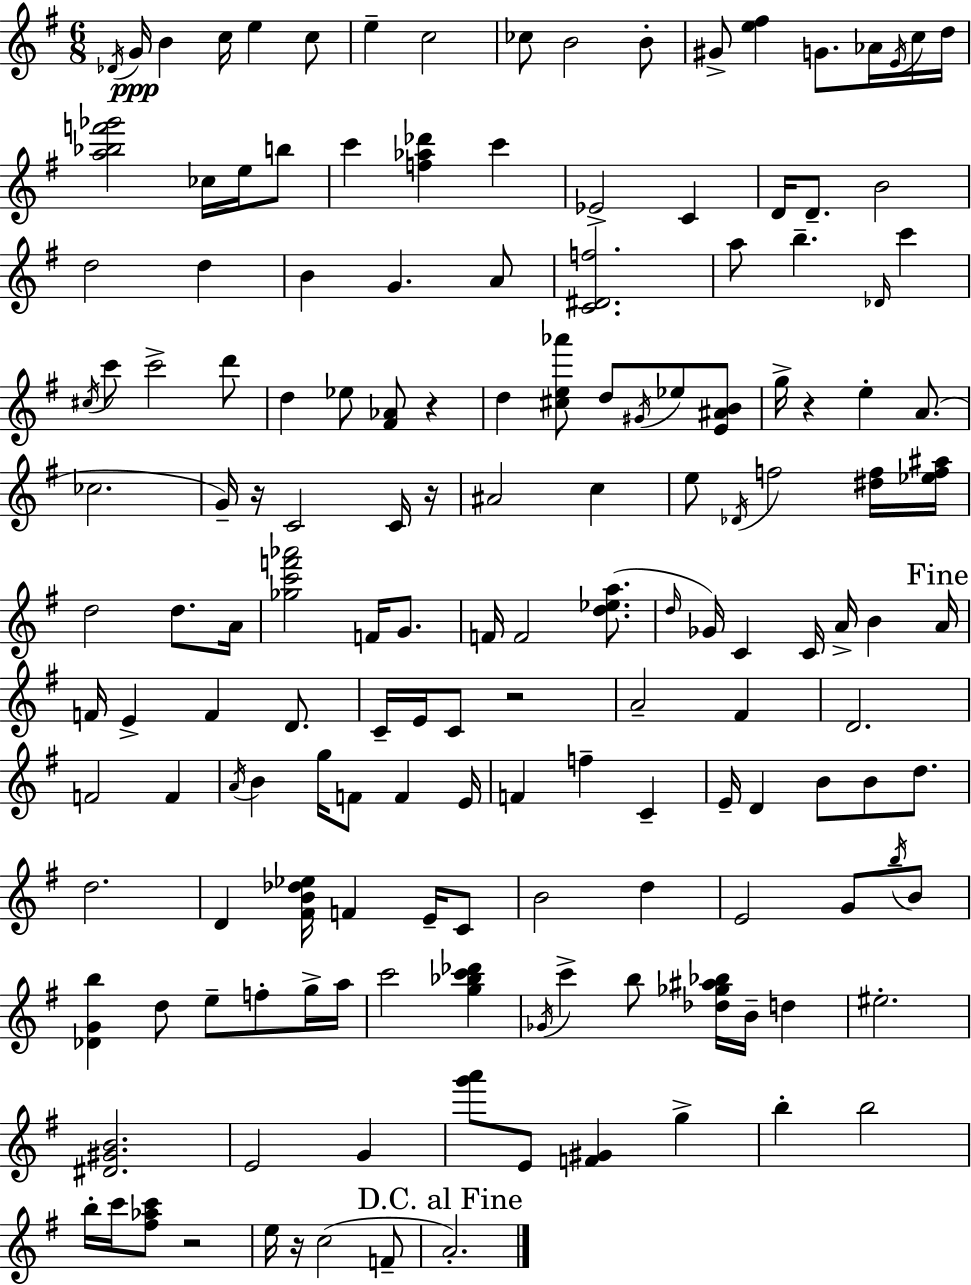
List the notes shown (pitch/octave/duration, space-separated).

{Db4/s} G4/s B4/q C5/s E5/q C5/e E5/q C5/h Cb5/e B4/h B4/e G#4/e [E5,F#5]/q G4/e. Ab4/s {E4/s} C5/s D5/s [A5,Bb5,F6,Gb6]/h Cb5/s E5/s B5/e C6/q [F5,Ab5,Db6]/q C6/q Eb4/h C4/q D4/s D4/e. B4/h D5/h D5/q B4/q G4/q. A4/e [C4,D#4,F5]/h. A5/e B5/q. {Db4/s} C6/q {C#5/s} C6/e C6/h D6/e D5/q Eb5/e [F#4,Ab4]/e R/q D5/q [C#5,E5,Ab6]/e D5/e {G#4/s} Eb5/e [E4,A#4,B4]/e G5/s R/q E5/q A4/e. Cb5/h. G4/s R/s C4/h C4/s R/s A#4/h C5/q E5/e {Db4/s} F5/h [D#5,F5]/s [Eb5,F5,A#5]/s D5/h D5/e. A4/s [Gb5,C6,F6,Ab6]/h F4/s G4/e. F4/s F4/h [D5,Eb5,A5]/e. {D5/s} Gb4/s C4/q C4/s A4/s B4/q A4/s F4/s E4/q F4/q D4/e. C4/s E4/s C4/e R/h A4/h F#4/q D4/h. F4/h F4/q {A4/s} B4/q G5/s F4/e F4/q E4/s F4/q F5/q C4/q E4/s D4/q B4/e B4/e D5/e. D5/h. D4/q [F#4,B4,Db5,Eb5]/s F4/q E4/s C4/e B4/h D5/q E4/h G4/e {B5/s} B4/e [Db4,G4,B5]/q D5/e E5/e F5/e G5/s A5/s C6/h [G5,Bb5,C6,Db6]/q {Gb4/s} C6/q B5/e [Db5,Gb5,A#5,Bb5]/s B4/s D5/q E#5/h. [D#4,G#4,B4]/h. E4/h G4/q [G6,A6]/e E4/e [F4,G#4]/q G5/q B5/q B5/h B5/s C6/s [F#5,Ab5,C6]/e R/h E5/s R/s C5/h F4/e A4/h.